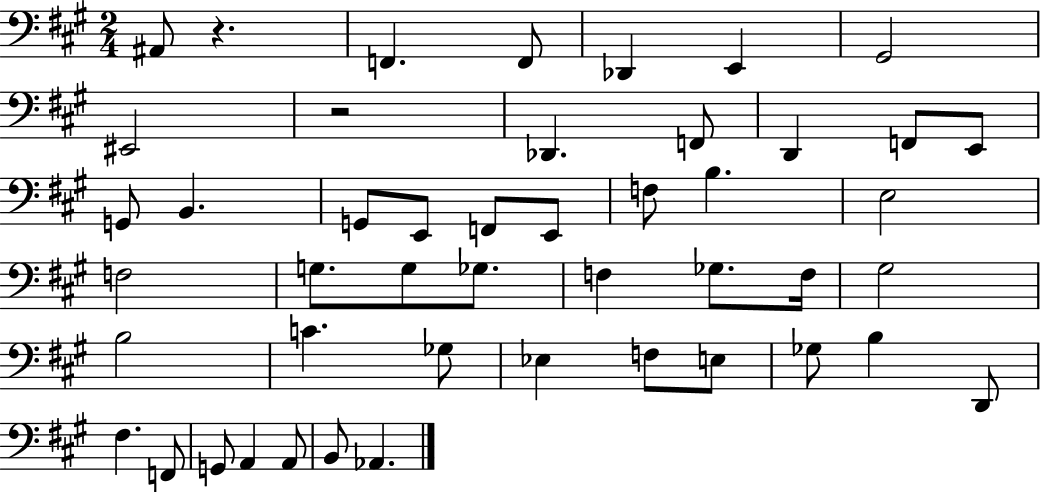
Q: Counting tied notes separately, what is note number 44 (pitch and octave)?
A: B2